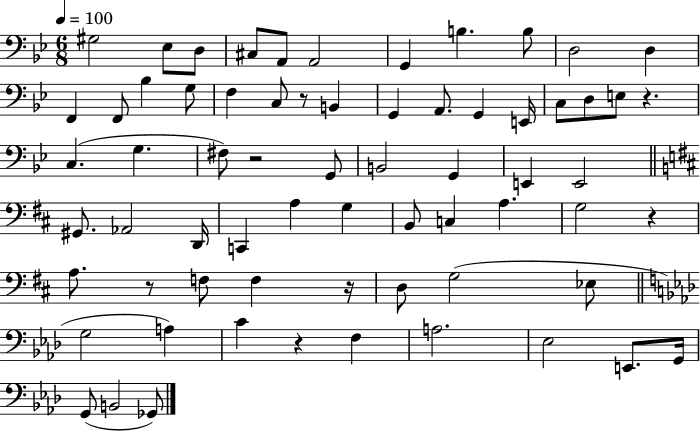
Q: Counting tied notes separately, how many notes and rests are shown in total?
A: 67